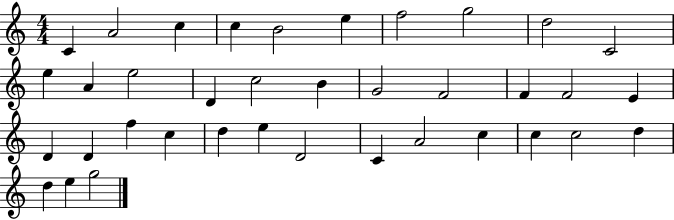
X:1
T:
M:4/4
L:1/8
K:C
C2 A4 c2 | c2 B4 e2 | f4 g4 | d4 C4 |
e2 A2 e4 | D2 c4 B2 | G4 F4 | F2 F4 E2 |
D2 D2 f2 c2 | d2 e2 D4 | C2 A4 c2 | c2 c4 d2 |
d2 e2 g4 |]